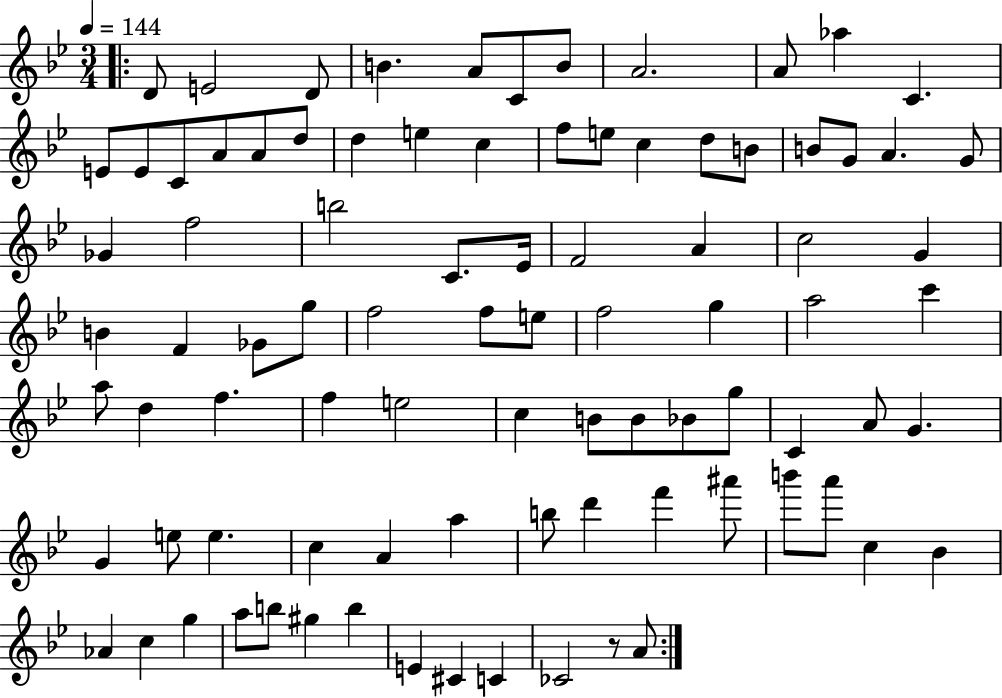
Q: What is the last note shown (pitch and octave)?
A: A4